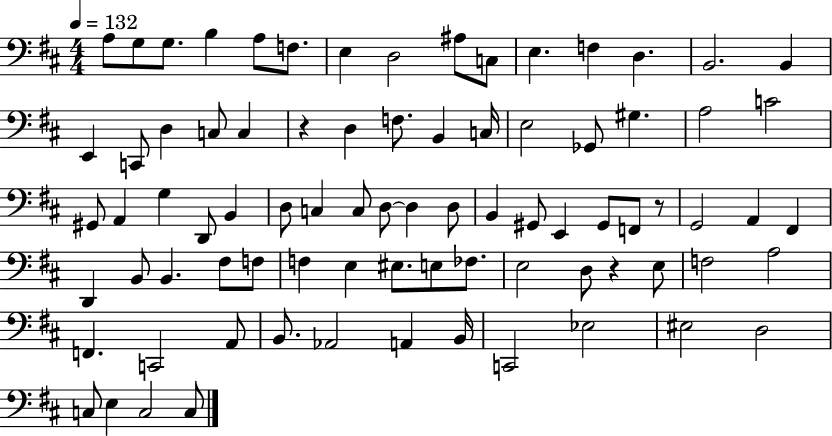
X:1
T:
M:4/4
L:1/8
Q:1/4=132
K:D clef=bass
A, G, G,3/2 B,2 A, =F,3/2 | E,2 D,4 ^A, =C, | E,3 =F,2 D,3 | B,,6 B,,2 |
E,,2 =C,, D,2 =C, =C,2 | z2 D,2 =F,3/2 B,,2 =C,/2 | E,4 _G,, ^G,3 | A,4 =C4 |
^G,, A,,2 =G,2 D,, B,,2 | D, =C,2 =C, D,- D,2 D, | B,,2 ^G,, E,,2 ^G,, =F,, z | G,,4 A,,2 F,,2 |
D,,2 B,, B,,3 F, =F, | =F,2 E,2 ^E,3/2 =E, _F,3/2 | E,4 D, z2 E, | =F,4 A,4 |
=F,,3 =C,,4 A,, | B,,3/2 _A,,4 =A,,2 B,,/2 | =C,,4 _E,4 | ^E,4 D,4 |
=C, E,2 =C,4 =C, |]